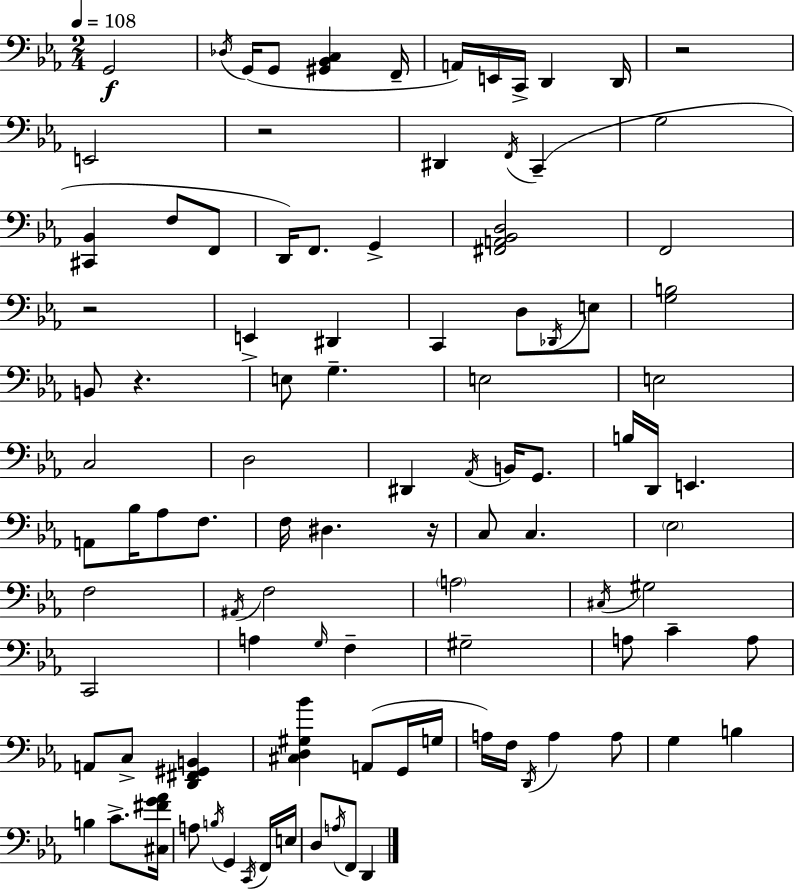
{
  \clef bass
  \numericTimeSignature
  \time 2/4
  \key c \minor
  \tempo 4 = 108
  g,2\f | \acciaccatura { des16 }( g,16 g,8 <gis, bes, c>4 f,16-- | a,16) e,16 c,16-> d,4 d,16 | r2 | \break e,2 | r2 | dis,4 \acciaccatura { f,16 } c,4--( | g2 | \break <cis, bes,>4 f8 f,8 | d,16) f,8. g,4-> | <fis, a, bes, d>2 | f,2 | \break r2 | e,4-> dis,4 | c,4 d8 \acciaccatura { des,16 } e8 | <g b>2 | \break b,8 r4. | e8 g4.-- | e2 | e2 | \break c2 | d2 | dis,4 \acciaccatura { aes,16 } b,16 g,8. | b16 d,16 e,4. | \break a,8 bes16 aes8 f8. | f16 dis4. r16 | c8 c4. | \parenthesize ees2 | \break f2 | \acciaccatura { ais,16 } f2 | \parenthesize a2 | \acciaccatura { cis16 } gis2 | \break c,2 | a4 \grace { g16 } f4-- | gis2-- | a8 c'4-- a8 | \break a,8 c8-> <d, fis, gis, b,>4 | <cis d gis bes'>4 a,8( g,16 g16 | a16) f16 \acciaccatura { d,16 } a4 a8 | g4 b4 | \break b4 c'8.-> <cis fis' g' aes'>16 | a8 \acciaccatura { b16 } g,4 \acciaccatura { c,16 } f,16 e16 | d8 \acciaccatura { a16 } f,8 d,4 | \bar "|."
}